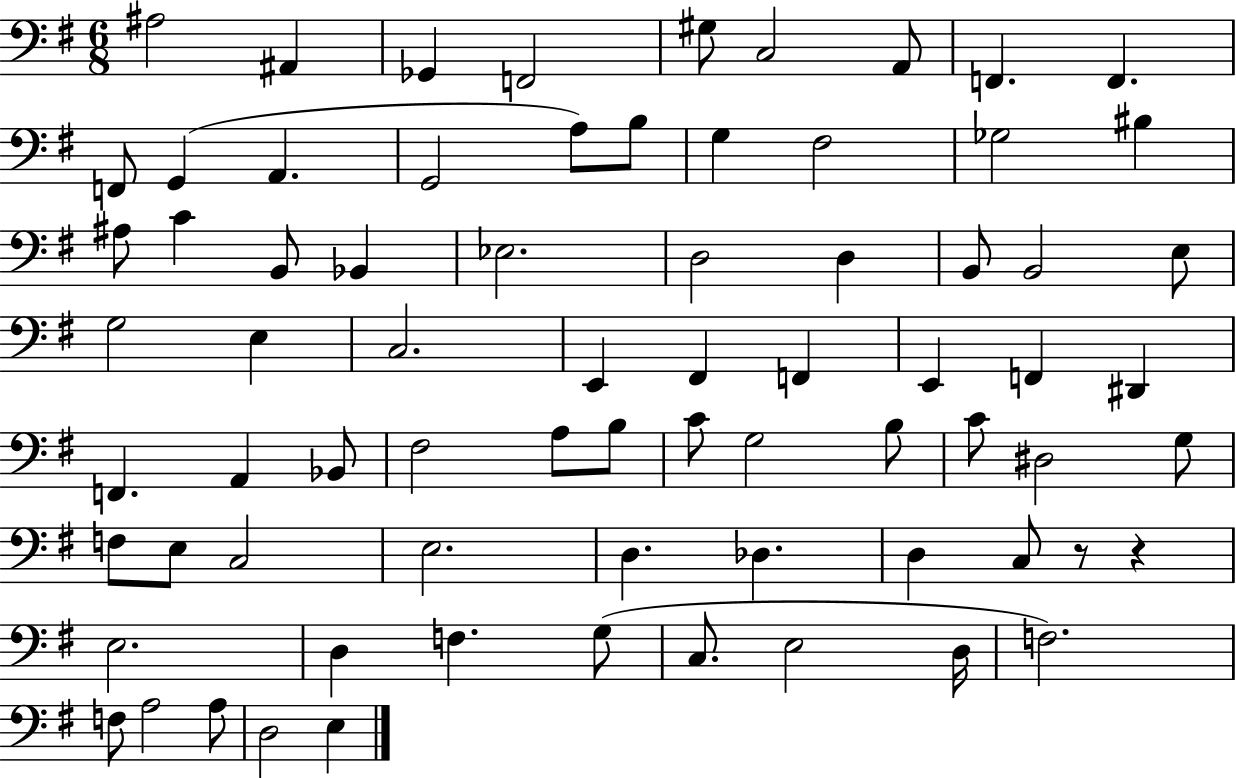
A#3/h A#2/q Gb2/q F2/h G#3/e C3/h A2/e F2/q. F2/q. F2/e G2/q A2/q. G2/h A3/e B3/e G3/q F#3/h Gb3/h B#3/q A#3/e C4/q B2/e Bb2/q Eb3/h. D3/h D3/q B2/e B2/h E3/e G3/h E3/q C3/h. E2/q F#2/q F2/q E2/q F2/q D#2/q F2/q. A2/q Bb2/e F#3/h A3/e B3/e C4/e G3/h B3/e C4/e D#3/h G3/e F3/e E3/e C3/h E3/h. D3/q. Db3/q. D3/q C3/e R/e R/q E3/h. D3/q F3/q. G3/e C3/e. E3/h D3/s F3/h. F3/e A3/h A3/e D3/h E3/q